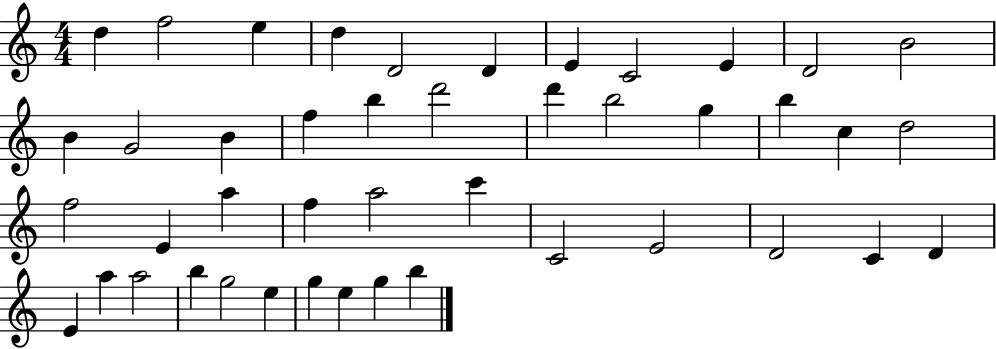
D5/q F5/h E5/q D5/q D4/h D4/q E4/q C4/h E4/q D4/h B4/h B4/q G4/h B4/q F5/q B5/q D6/h D6/q B5/h G5/q B5/q C5/q D5/h F5/h E4/q A5/q F5/q A5/h C6/q C4/h E4/h D4/h C4/q D4/q E4/q A5/q A5/h B5/q G5/h E5/q G5/q E5/q G5/q B5/q